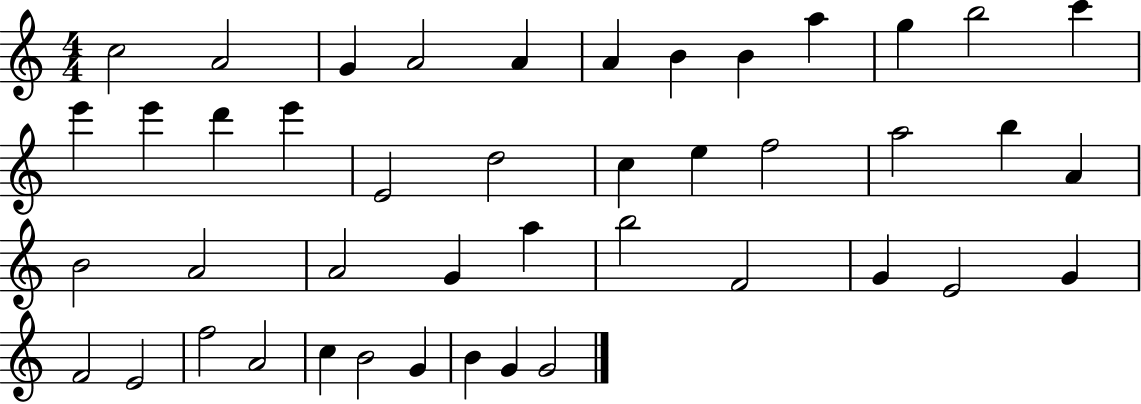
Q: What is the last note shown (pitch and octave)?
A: G4